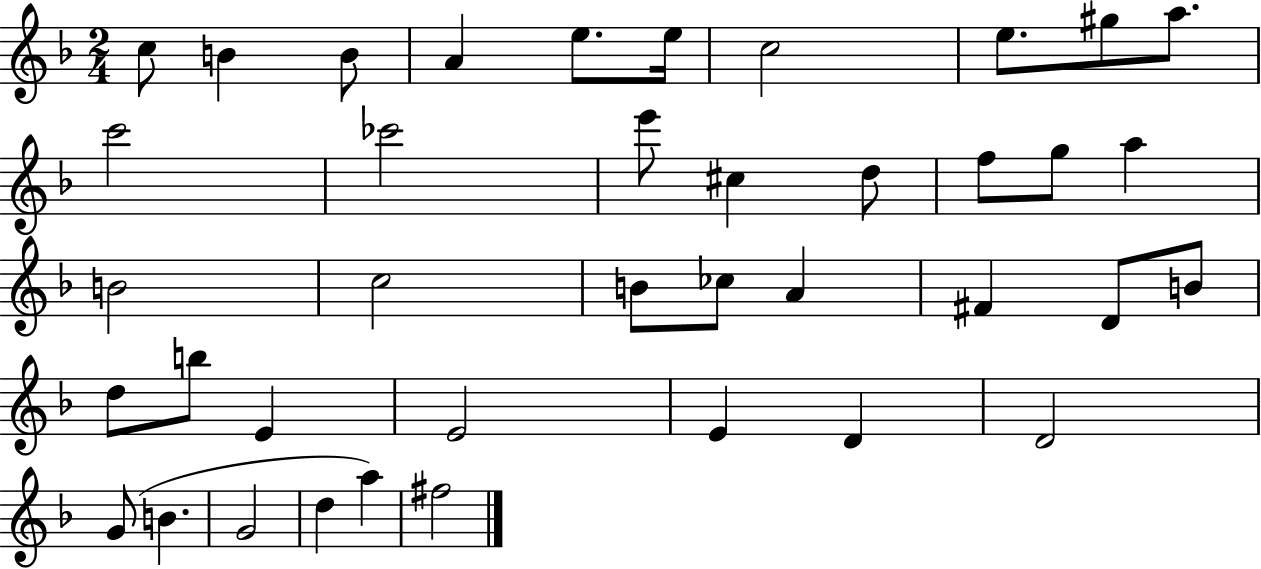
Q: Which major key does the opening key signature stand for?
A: F major